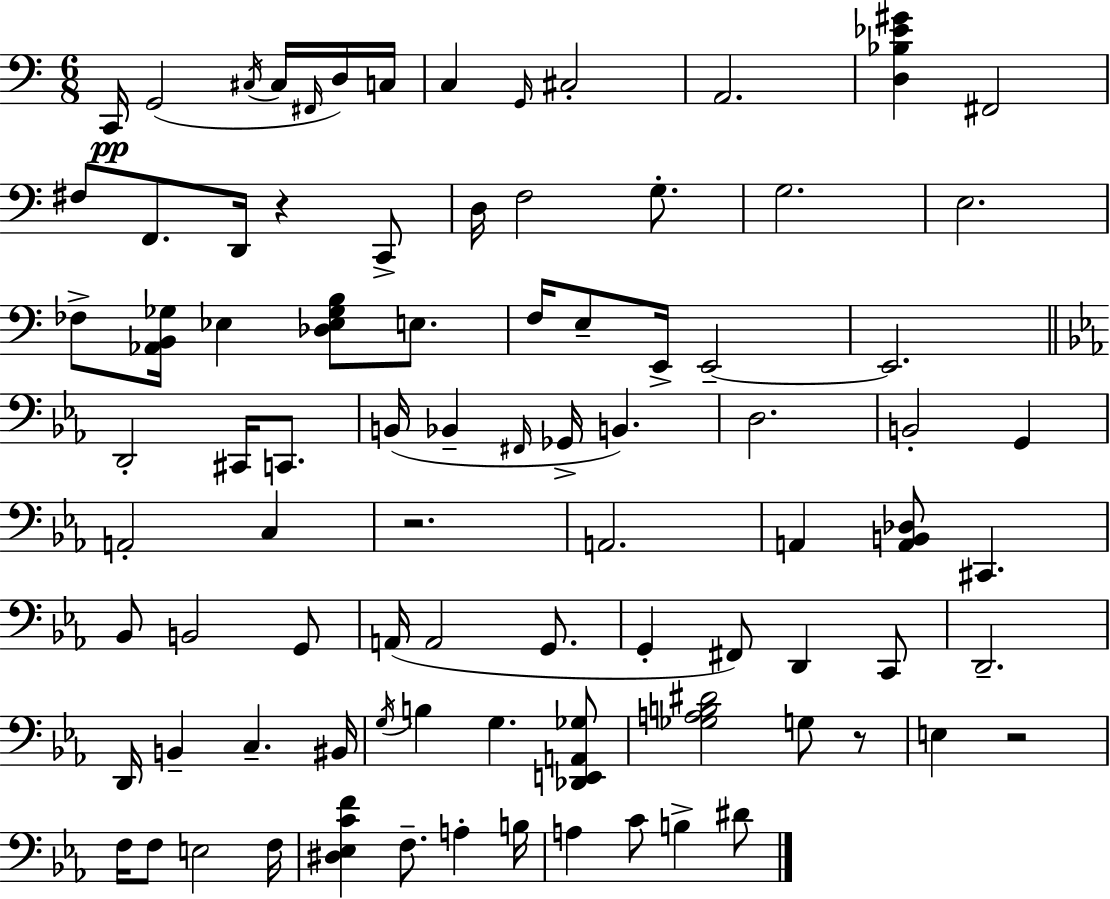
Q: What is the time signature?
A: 6/8